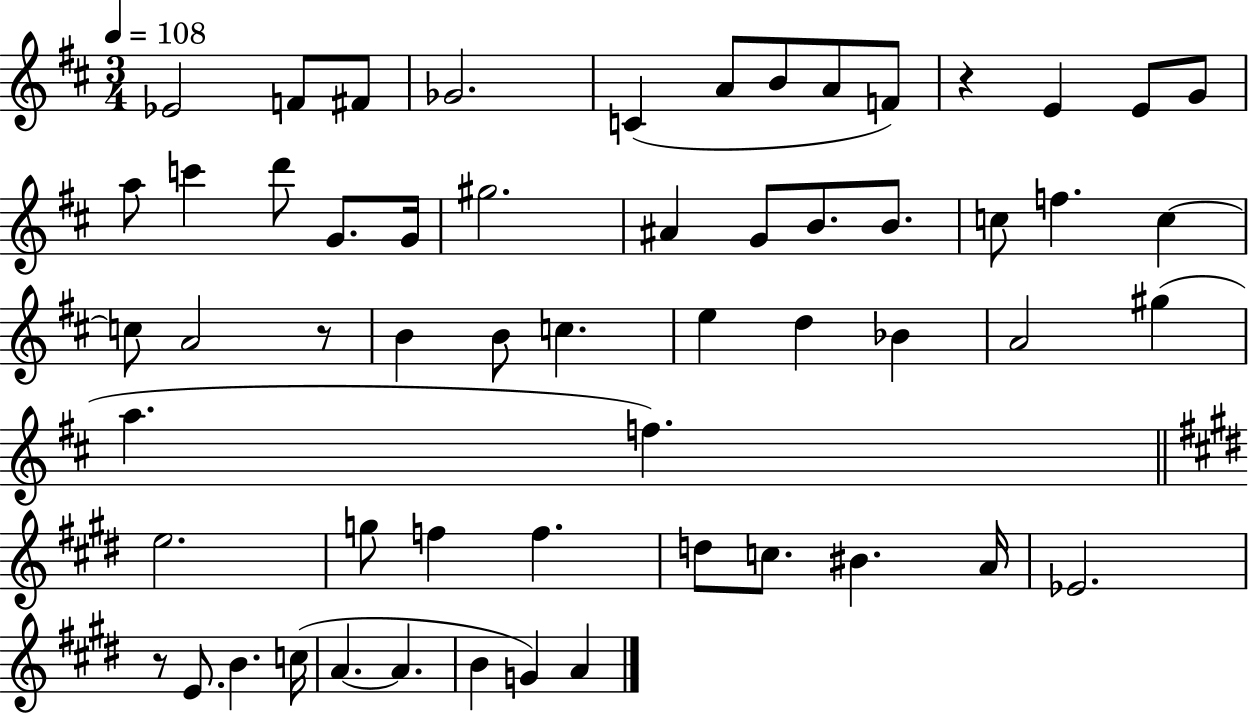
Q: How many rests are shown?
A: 3